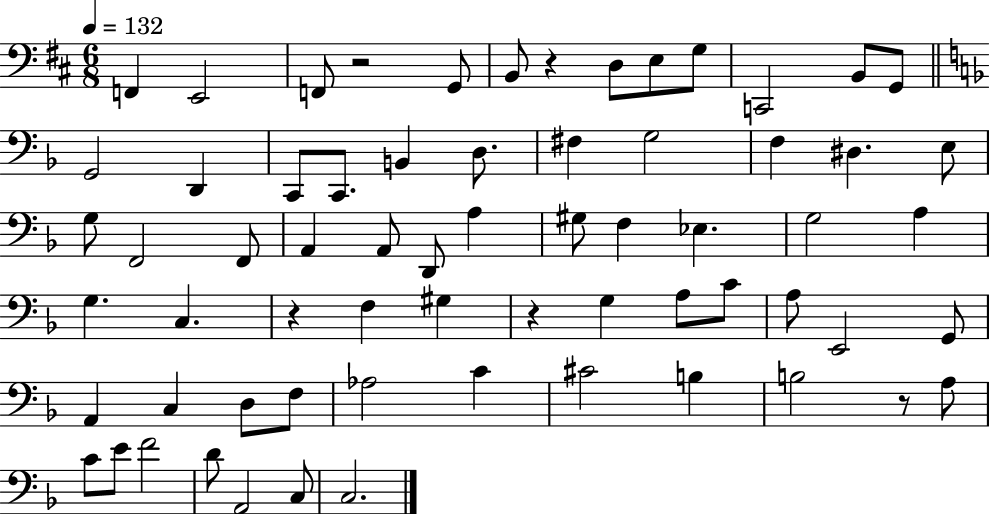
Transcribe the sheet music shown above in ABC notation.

X:1
T:
M:6/8
L:1/8
Q:1/4=132
K:D clef=bass
=F,,2 E,,4 | =F,, z4 G,, | B,, z2 D, E, G, | =C,,4 B,, G,, ||
K:Dm clef=bass
G,,4 D,,2 | C,, C,,3/2 =B,,2 D,3/2 | ^F,2 G,4 | F,2 ^D,3 E, |
G, F,,4 F,, | A,,2 A,, D,, A,2 | ^G, F,2 _E,3 | G,4 A,2 |
G,3 C,3 | z2 F,2 ^G,2 | z2 G,2 A, C | A, E,,4 G,, |
A,,2 C,2 D, F, | _A,4 C2 | ^C4 =B,2 | =B,4 z A, |
C E F4 | D A,,4 C, | C,6 |]